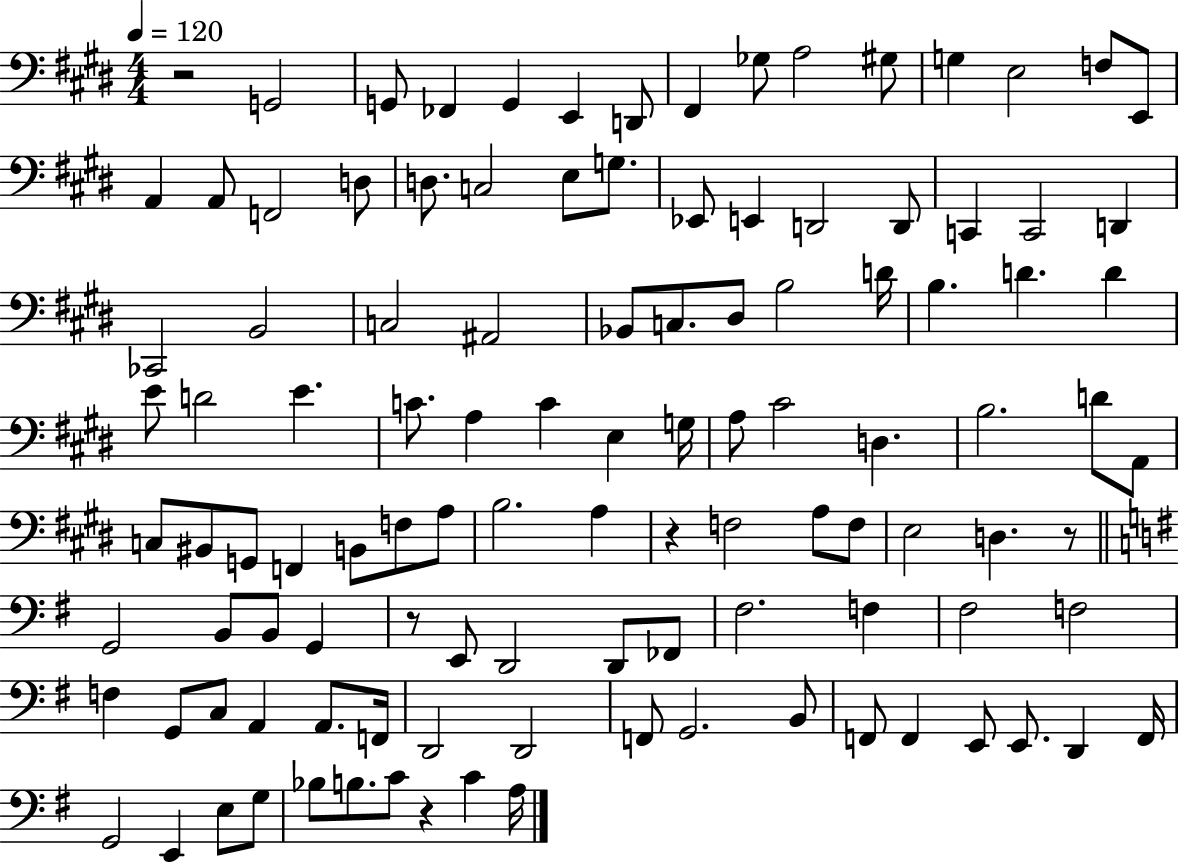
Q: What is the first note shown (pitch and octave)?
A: G2